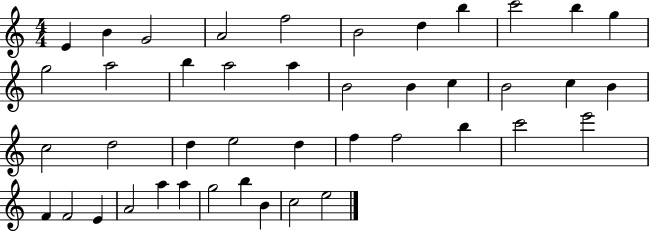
E4/q B4/q G4/h A4/h F5/h B4/h D5/q B5/q C6/h B5/q G5/q G5/h A5/h B5/q A5/h A5/q B4/h B4/q C5/q B4/h C5/q B4/q C5/h D5/h D5/q E5/h D5/q F5/q F5/h B5/q C6/h E6/h F4/q F4/h E4/q A4/h A5/q A5/q G5/h B5/q B4/q C5/h E5/h